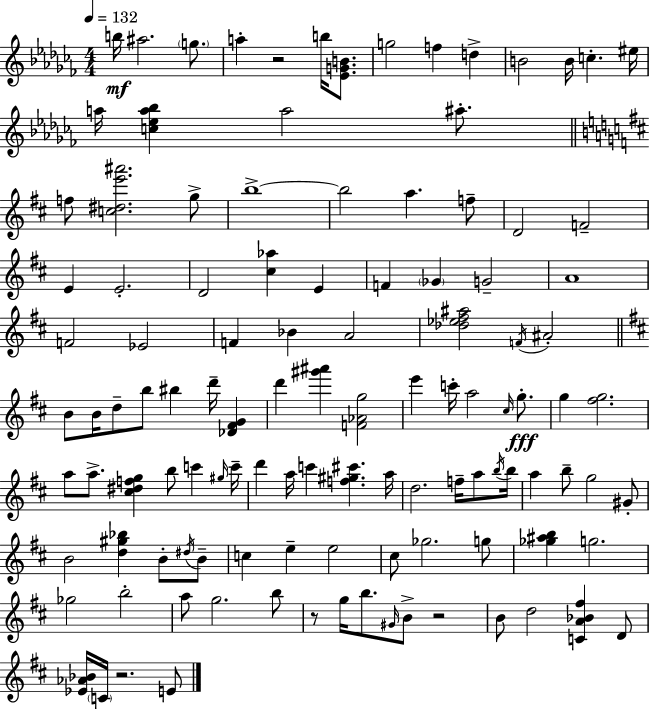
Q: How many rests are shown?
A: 4